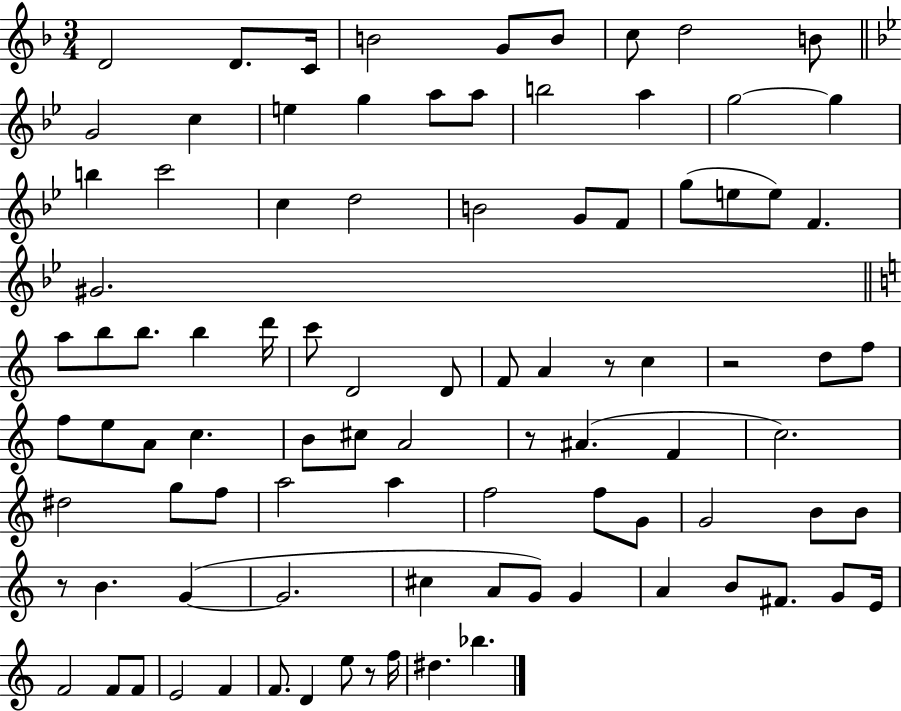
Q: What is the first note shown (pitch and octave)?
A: D4